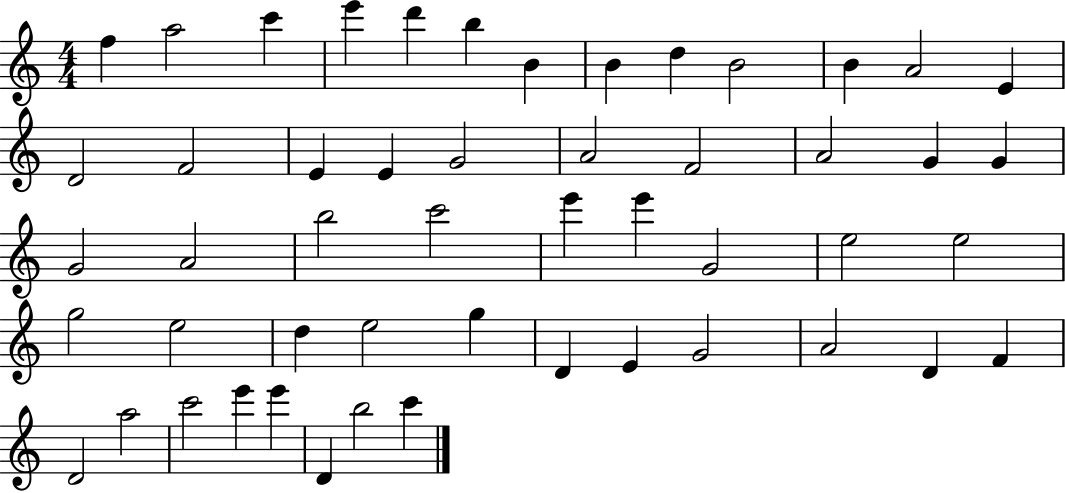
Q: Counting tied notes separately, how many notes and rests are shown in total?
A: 51